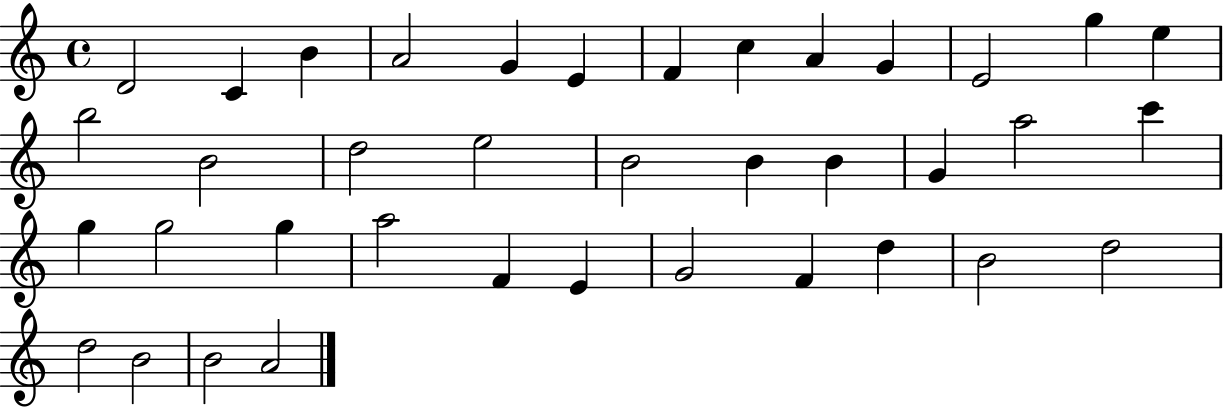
{
  \clef treble
  \time 4/4
  \defaultTimeSignature
  \key c \major
  d'2 c'4 b'4 | a'2 g'4 e'4 | f'4 c''4 a'4 g'4 | e'2 g''4 e''4 | \break b''2 b'2 | d''2 e''2 | b'2 b'4 b'4 | g'4 a''2 c'''4 | \break g''4 g''2 g''4 | a''2 f'4 e'4 | g'2 f'4 d''4 | b'2 d''2 | \break d''2 b'2 | b'2 a'2 | \bar "|."
}